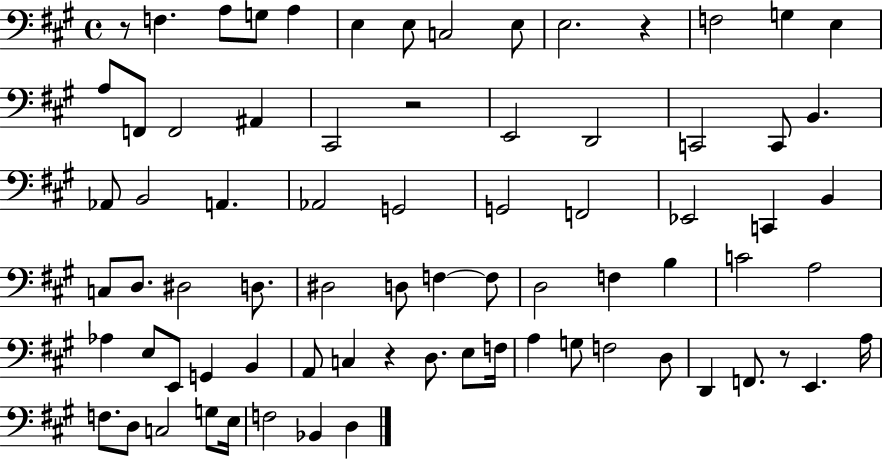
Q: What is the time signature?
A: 4/4